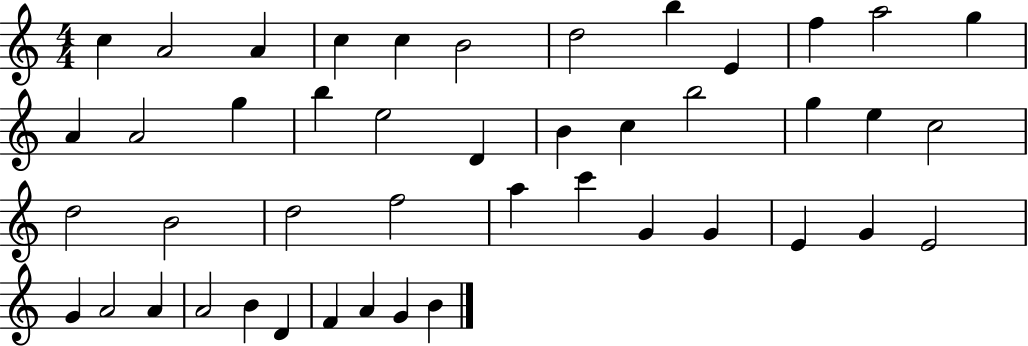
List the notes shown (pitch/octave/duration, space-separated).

C5/q A4/h A4/q C5/q C5/q B4/h D5/h B5/q E4/q F5/q A5/h G5/q A4/q A4/h G5/q B5/q E5/h D4/q B4/q C5/q B5/h G5/q E5/q C5/h D5/h B4/h D5/h F5/h A5/q C6/q G4/q G4/q E4/q G4/q E4/h G4/q A4/h A4/q A4/h B4/q D4/q F4/q A4/q G4/q B4/q